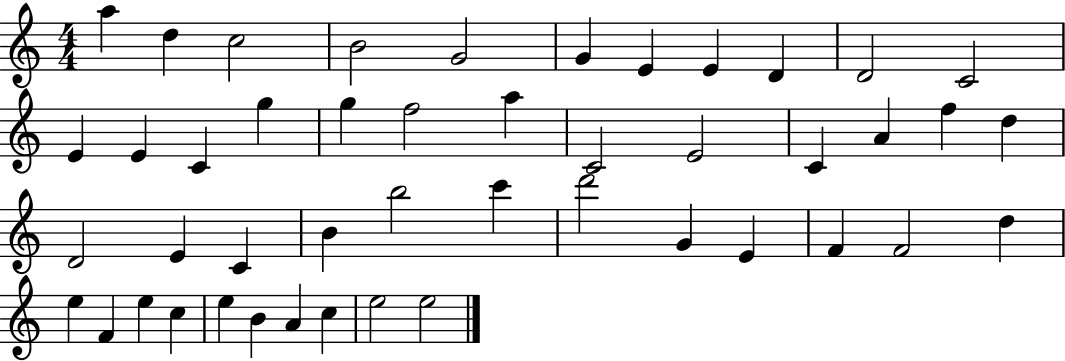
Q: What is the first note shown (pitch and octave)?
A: A5